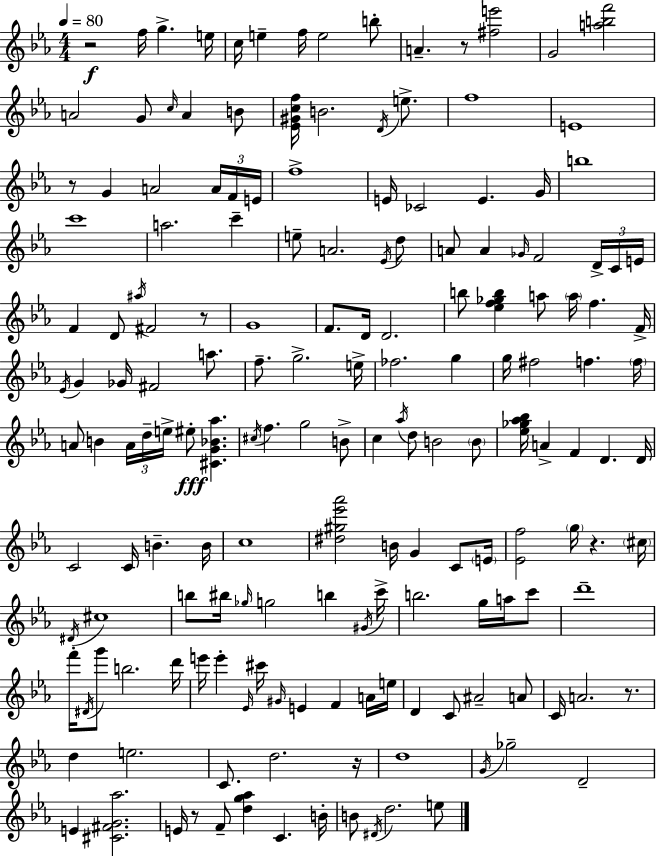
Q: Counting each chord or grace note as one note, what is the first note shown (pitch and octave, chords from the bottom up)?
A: F5